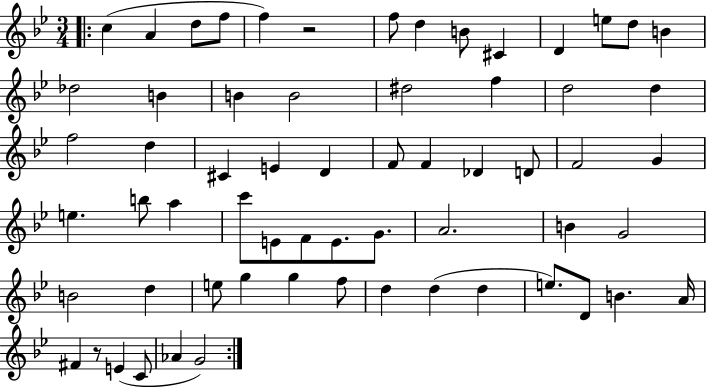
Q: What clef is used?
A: treble